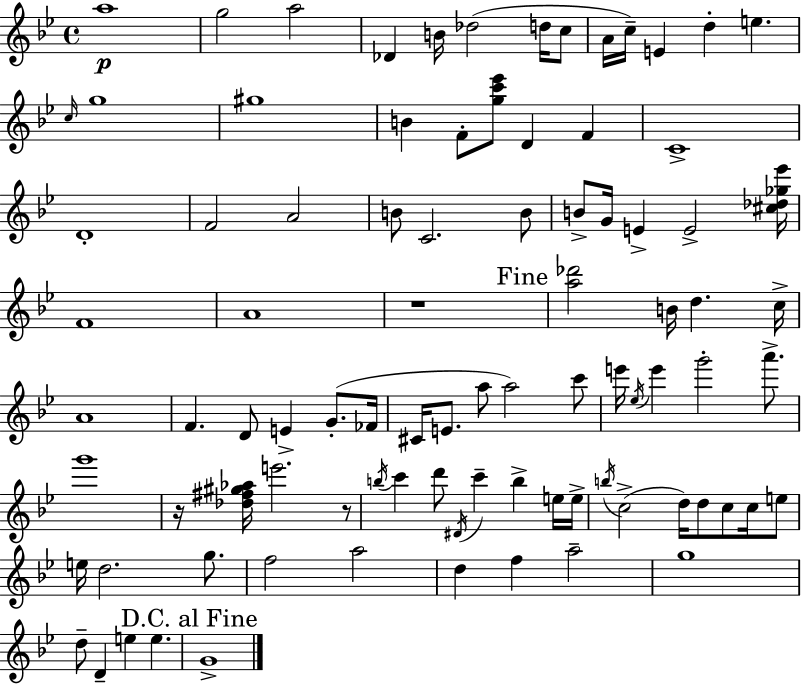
{
  \clef treble
  \time 4/4
  \defaultTimeSignature
  \key bes \major
  a''1\p | g''2 a''2 | des'4 b'16 des''2( d''16 c''8 | a'16 c''16--) e'4 d''4-. e''4. | \break \grace { c''16 } g''1 | gis''1 | b'4 f'8-. <g'' c''' ees'''>8 d'4 f'4 | c'1-> | \break d'1-. | f'2 a'2 | b'8 c'2. b'8 | b'8-> g'16 e'4-> e'2-> <cis'' des'' ges'' ees'''>16 | \break f'1 | a'1 | r1 | \once \override Score.RehearsalMark.break-visibility = #begin-of-line-invisible \once \override Score.RehearsalMark.self-alignment-X = #RIGHT \mark "Fine" <a'' des'''>2 b'16 d''4. c''16-> | \break a'1 | f'4. d'8 e'4-> g'8.-.( fes'16 | cis'16 e'8. a''8 a''2) c'''8 | e'''16 \acciaccatura { ees''16 } e'''4 g'''2-. a'''8.-> | \break g'''1 | r16 <des'' fis'' gis'' aes''>16 e'''2. r8 | \acciaccatura { b''16 } c'''4 d'''8 \acciaccatura { dis'16 } c'''4-- b''4-> e''16 e''16-> | \acciaccatura { b''16 }( c''2-> d''16) d''8 c''8 c''16 e''8 | \break e''16 d''2. g''8. | f''2 a''2 | d''4 f''4 a''2-- | g''1 | \break d''8-- d'4-- e''4 e''4. | g'1-> | \once \override Score.RehearsalMark.break-visibility = #begin-of-line-invisible \once \override Score.RehearsalMark.self-alignment-X = #RIGHT \mark "D.C. al Fine" \bar "|."
}